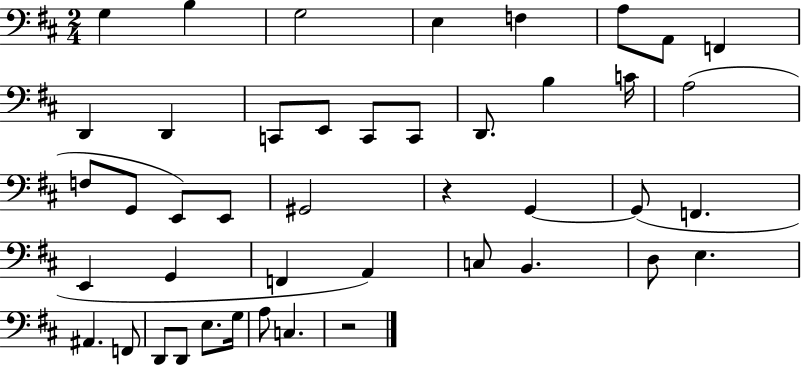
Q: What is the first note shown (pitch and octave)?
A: G3